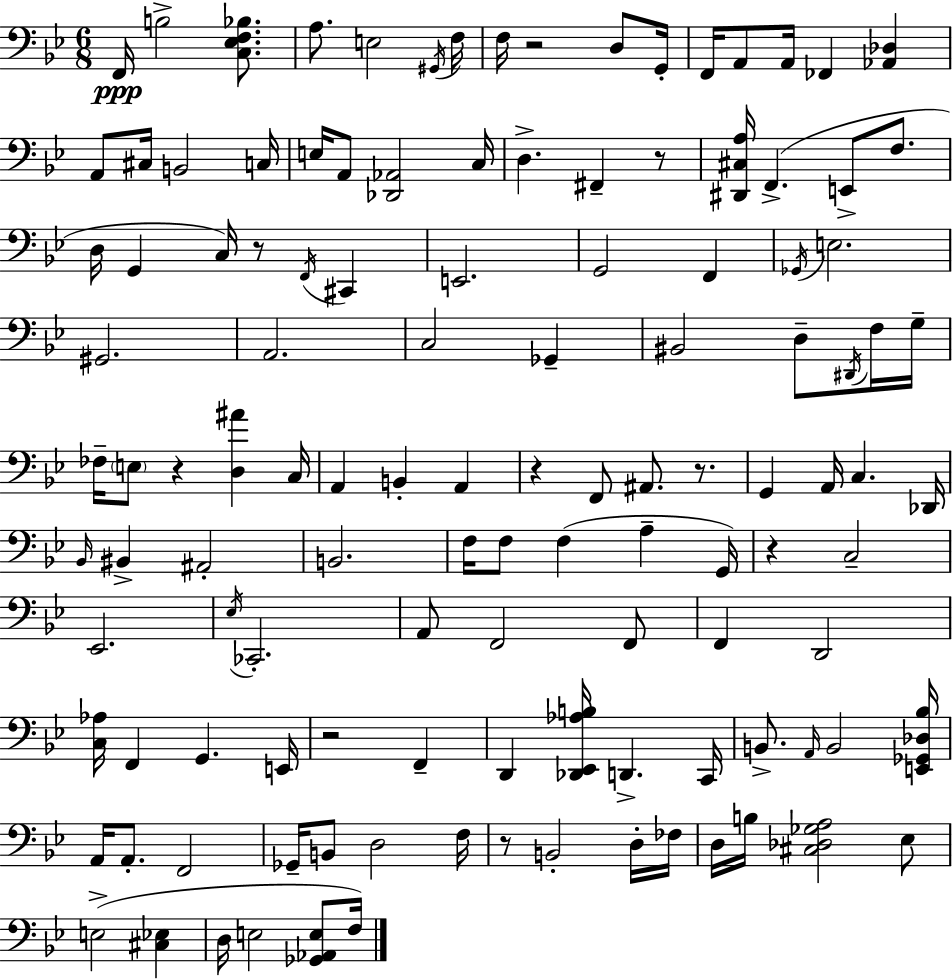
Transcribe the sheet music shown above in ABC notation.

X:1
T:
M:6/8
L:1/8
K:Gm clef=bass
!ppp!F,,/2 !accent!=B,4 [C,E,F,_B,]3/2 | A,3/2 =E,4 {/^G,,/2} F,/2 | F,/2 z4 D, .G,,/2 | F,,/2 A,, A,,/2 _F,,2 [_A,,_D,]2 |
A,, ^C,/2 =B,,4 =C,/2 | =E,/2 A,, [_D,,_A,,]4 C,/2 | !accent!D,3 !tenuto!^F,,2 z | [^D,,^C,A,]/2 (!accent!F,,3 !accent!=E,, F,3/2 |
D,/2 G,,2 C,/2) z {/F,,/2} ^C,,2 | =E,,6 | G,,4 F,,2 | {/_G,,/2} =E,6 |
^G,,6 | A,,6 | C,4 !tenuto!_G,,2 | ^B,,4 !tenuto!D, {/^D,,/2} F,/2 !tenuto!G,/2 |
!tenuto!_F,/2 =E, z2 [D,^A]2 C,/2 | A,,2 .=B,,2 A,,2 | z2 F,, ^A,,3/2 z3/2 | G,,2 A,,/2 C,3 _D,,/2 |
{B,,/2} !accent!^B,,2 .^A,,4 | =B,,6 | F,/2 F, (F,2 !tenuto!A,2 G,,/2) | z2 !tenuto!C,4 |
E,,6 | {/E,/2} ._C,,6 | A,, F,,4 F,, | F,,2 D,,4 |
[C,_A,]/2 F,,2 G,,3 =E,,/2 | z4 !tenuto!F,,2 | D,,2 [_D,,E,,_A,=B,]/2 !accent!=D,,3 C,,/2 | !accent!=B,,3/2 {A,,/2} =B,,4 [=E,,_G,,_D,_B,]/2 |
A,,/2 .A,,3/2 F,,4 | !tenuto!_G,,/2 =B,, D,4 F,/2 | z .=B,,4 .D,/2 _F,/2 | D,/2 =B,/2 [^C,_D,_G,A,]4 E, |
(!accent!=E,4 [^C,_E,]2 | D,/2 =E,4 [_G,,_A,,=E,] F,/2) |]